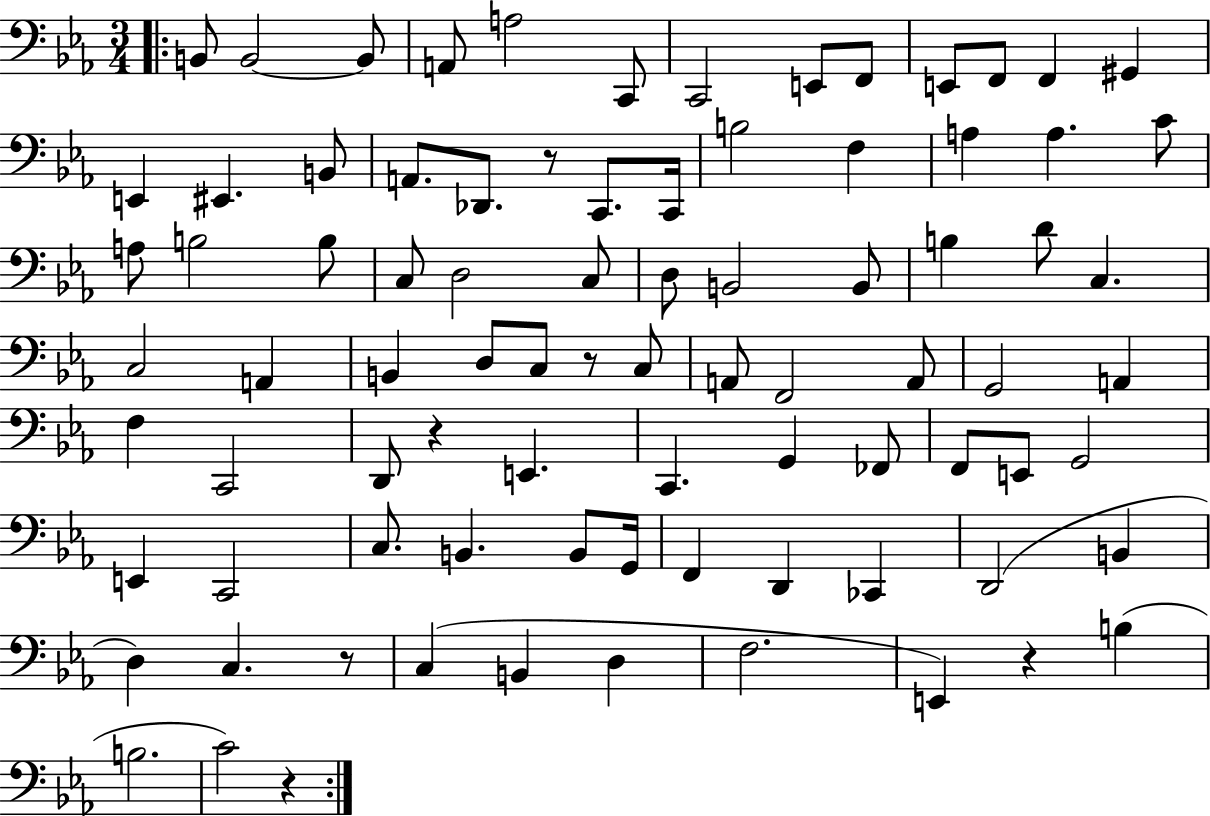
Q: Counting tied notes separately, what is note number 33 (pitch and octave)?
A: B2